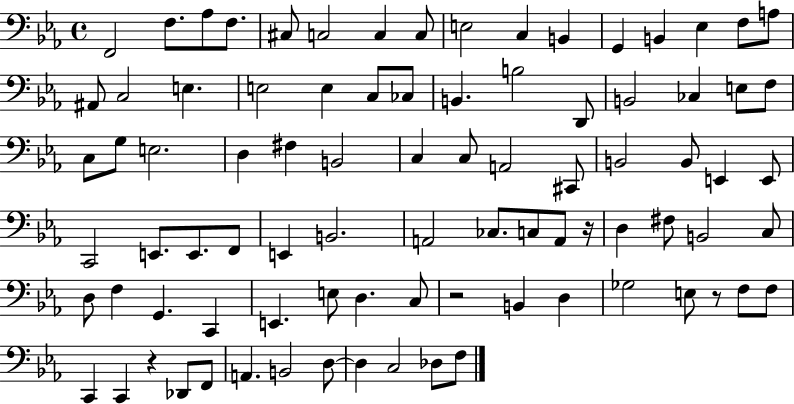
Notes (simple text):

F2/h F3/e. Ab3/e F3/e. C#3/e C3/h C3/q C3/e E3/h C3/q B2/q G2/q B2/q Eb3/q F3/e A3/e A#2/e C3/h E3/q. E3/h E3/q C3/e Cb3/e B2/q. B3/h D2/e B2/h Cb3/q E3/e F3/e C3/e G3/e E3/h. D3/q F#3/q B2/h C3/q C3/e A2/h C#2/e B2/h B2/e E2/q E2/e C2/h E2/e. E2/e. F2/e E2/q B2/h. A2/h Cb3/e. C3/e A2/e R/s D3/q F#3/e B2/h C3/e D3/e F3/q G2/q. C2/q E2/q. E3/e D3/q. C3/e R/h B2/q D3/q Gb3/h E3/e R/e F3/e F3/e C2/q C2/q R/q Db2/e F2/e A2/q. B2/h D3/e D3/q C3/h Db3/e F3/e